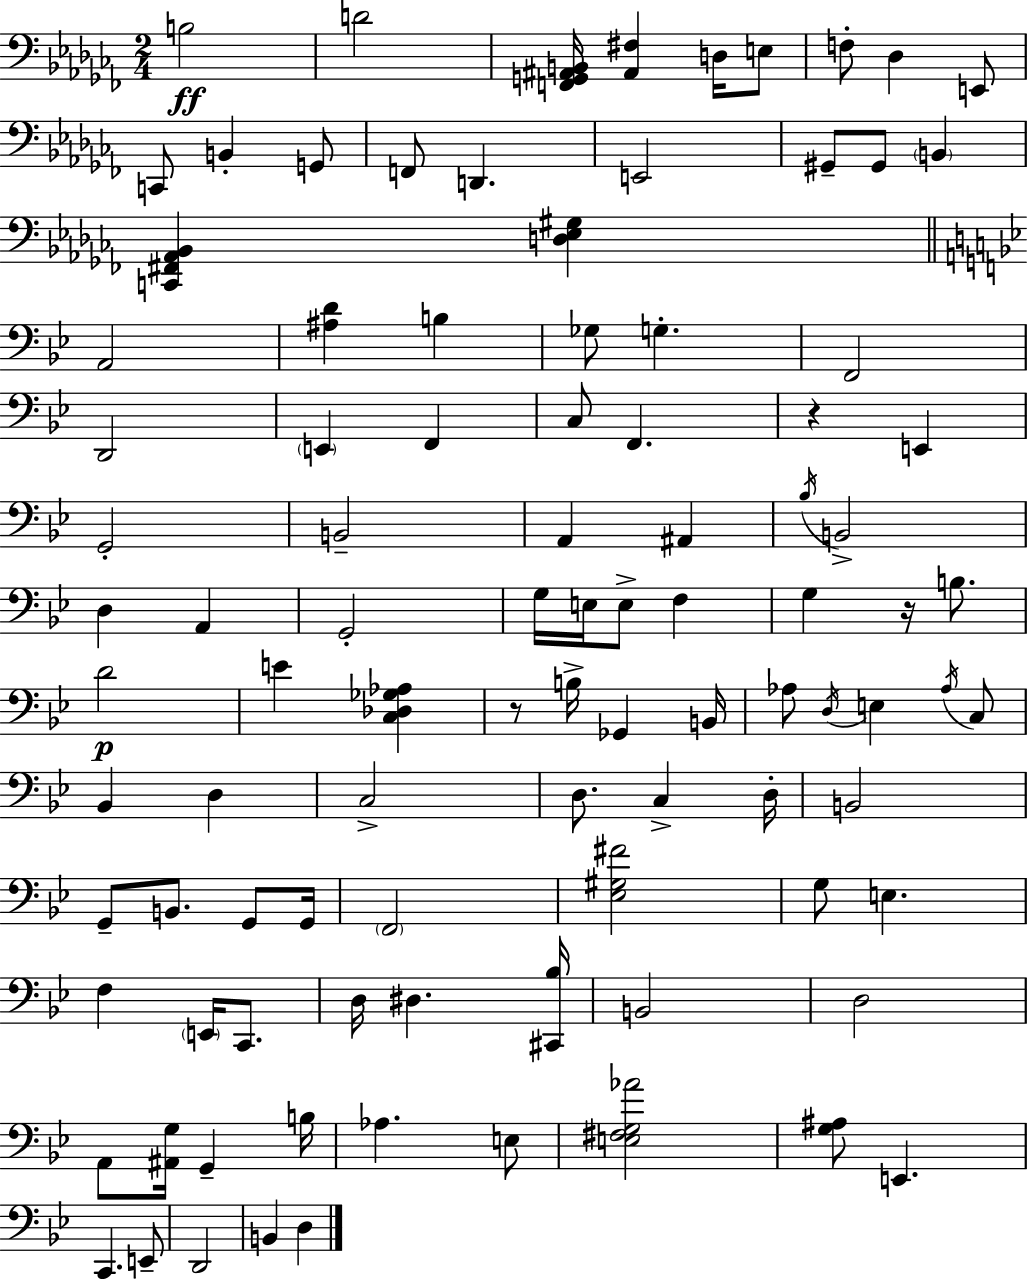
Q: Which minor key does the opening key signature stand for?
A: Ab minor